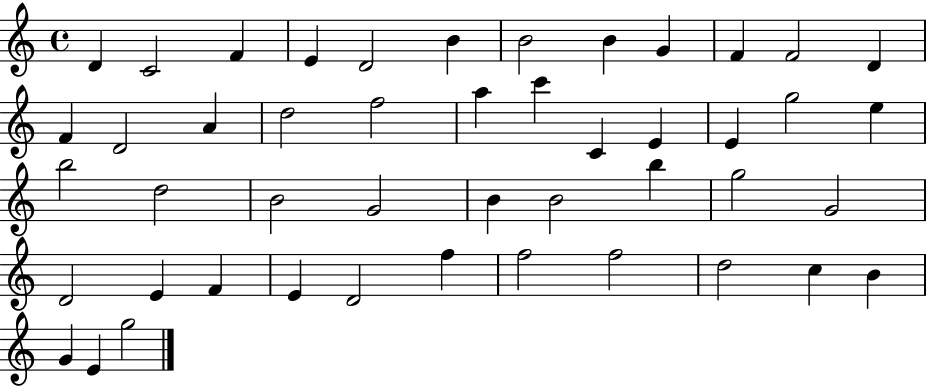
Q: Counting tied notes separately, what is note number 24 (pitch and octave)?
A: E5